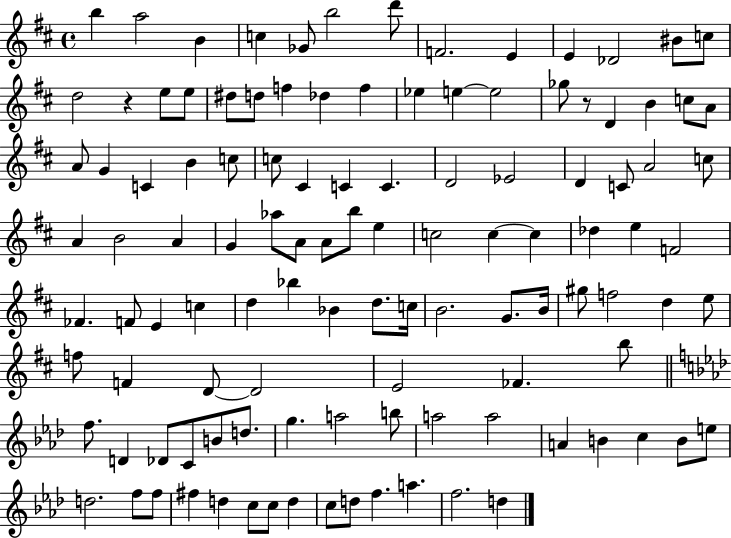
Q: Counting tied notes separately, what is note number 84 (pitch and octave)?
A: D4